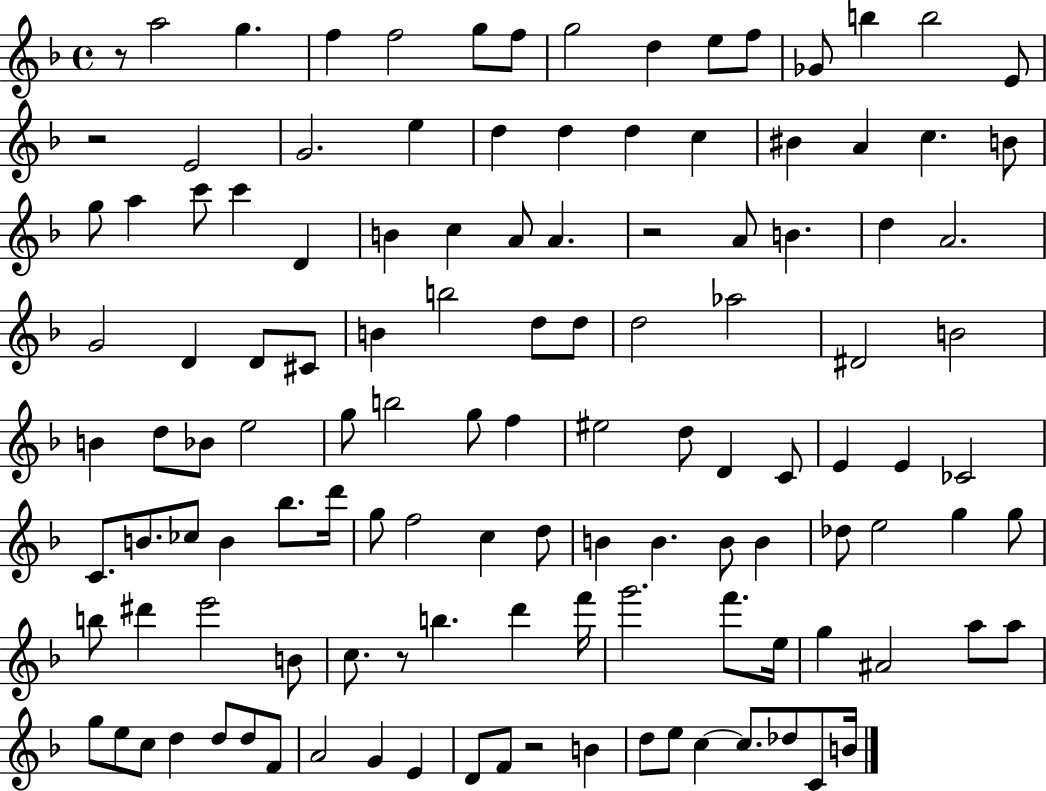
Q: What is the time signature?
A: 4/4